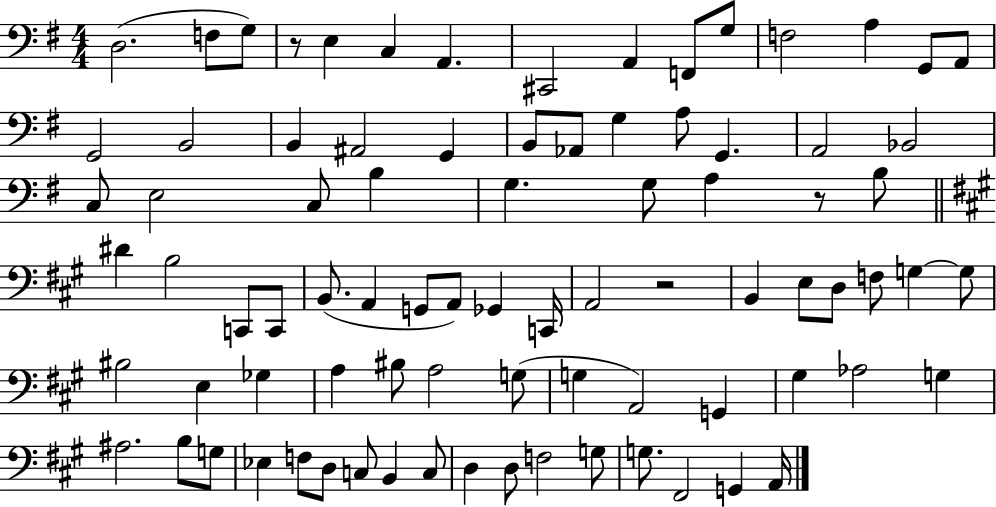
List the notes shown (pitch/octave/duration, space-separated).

D3/h. F3/e G3/e R/e E3/q C3/q A2/q. C#2/h A2/q F2/e G3/e F3/h A3/q G2/e A2/e G2/h B2/h B2/q A#2/h G2/q B2/e Ab2/e G3/q A3/e G2/q. A2/h Bb2/h C3/e E3/h C3/e B3/q G3/q. G3/e A3/q R/e B3/e D#4/q B3/h C2/e C2/e B2/e. A2/q G2/e A2/e Gb2/q C2/s A2/h R/h B2/q E3/e D3/e F3/e G3/q G3/e B#3/h E3/q Gb3/q A3/q B#3/e A3/h G3/e G3/q A2/h G2/q G#3/q Ab3/h G3/q A#3/h. B3/e G3/e Eb3/q F3/e D3/e C3/e B2/q C3/e D3/q D3/e F3/h G3/e G3/e. F#2/h G2/q A2/s